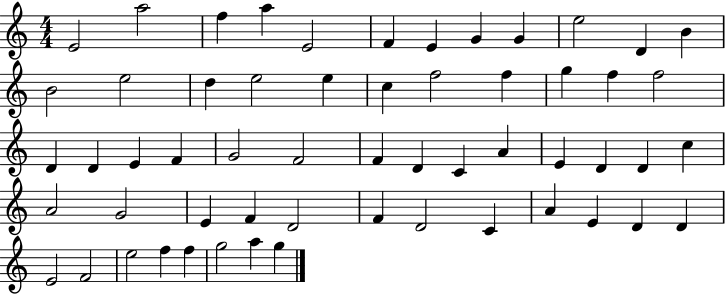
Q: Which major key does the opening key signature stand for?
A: C major